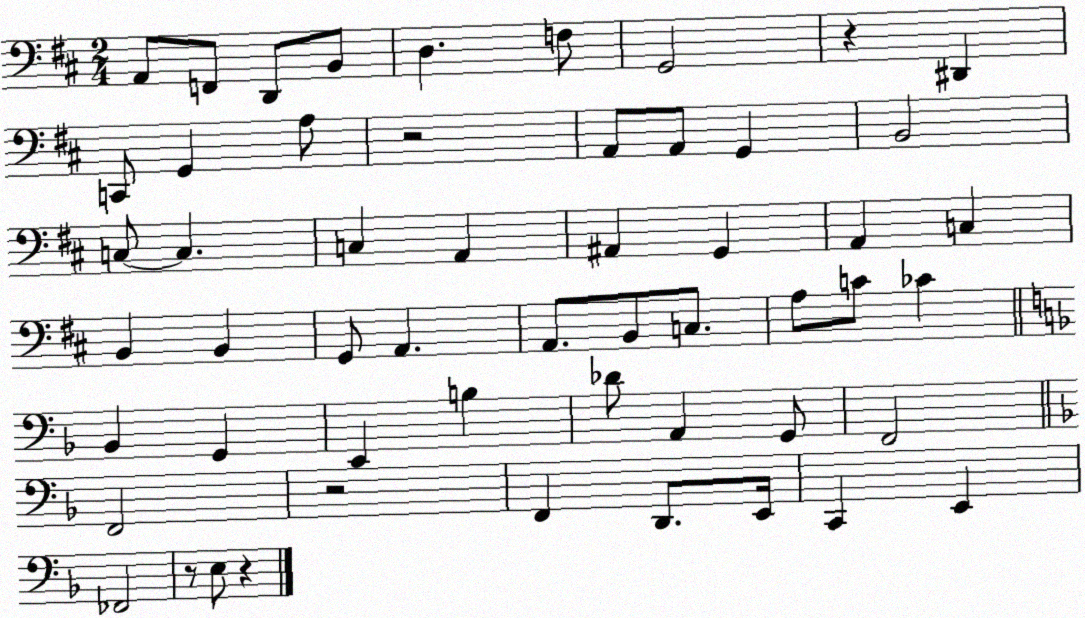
X:1
T:
M:2/4
L:1/8
K:D clef=bass
A,, =F,, D,, B,, | D,3 =F, | G,,4 | z2 ^D,,2 |
=C,, G,,2 A, | z4 | A,, A,, G,,2 | B,,4 |
=C,- =C,3 | =C,2 A,,2 | ^A,,2 G,,2 | A,,2 =C,2 |
B,,2 B,,2 | G,, A,,3 | A,,3/2 B,, =C,3/2 | A, =C _C2 ||
K:F clef=bass
B,,2 G,,2 | E,,2 =B,2 | _D A,,2 G,, | F,,4 ||
K:F clef=bass
F,,4 | z4 | F,,2 D,,3/2 E,,/2 | C,,2 E,,2 |
_F,,4 | z E, z2 |]